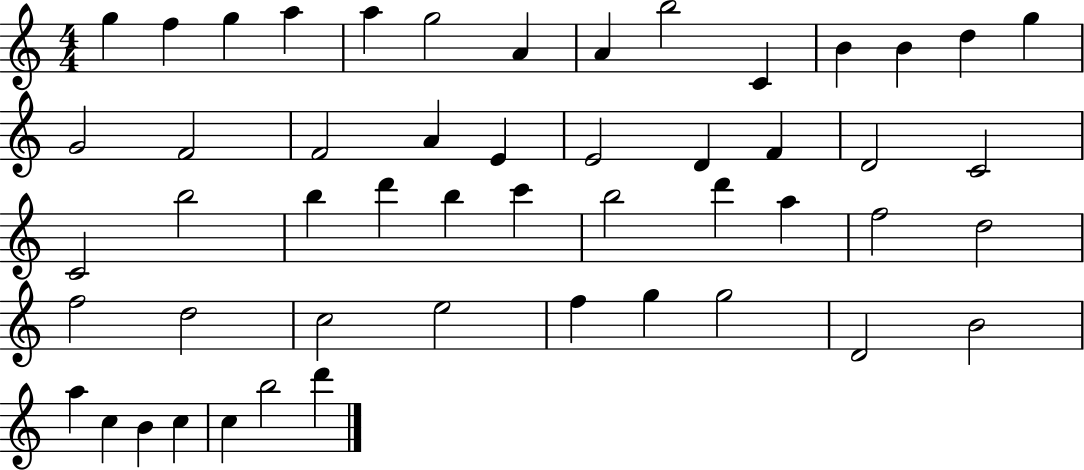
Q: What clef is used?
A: treble